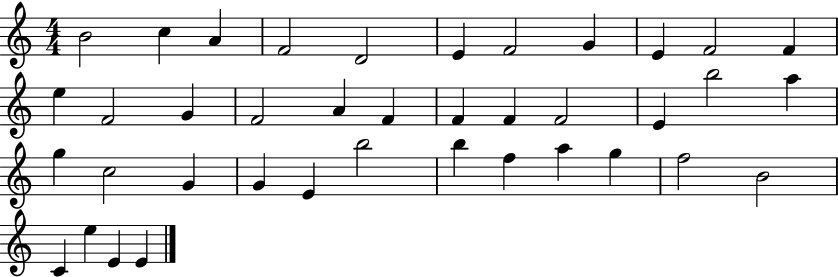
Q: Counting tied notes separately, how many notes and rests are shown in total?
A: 39